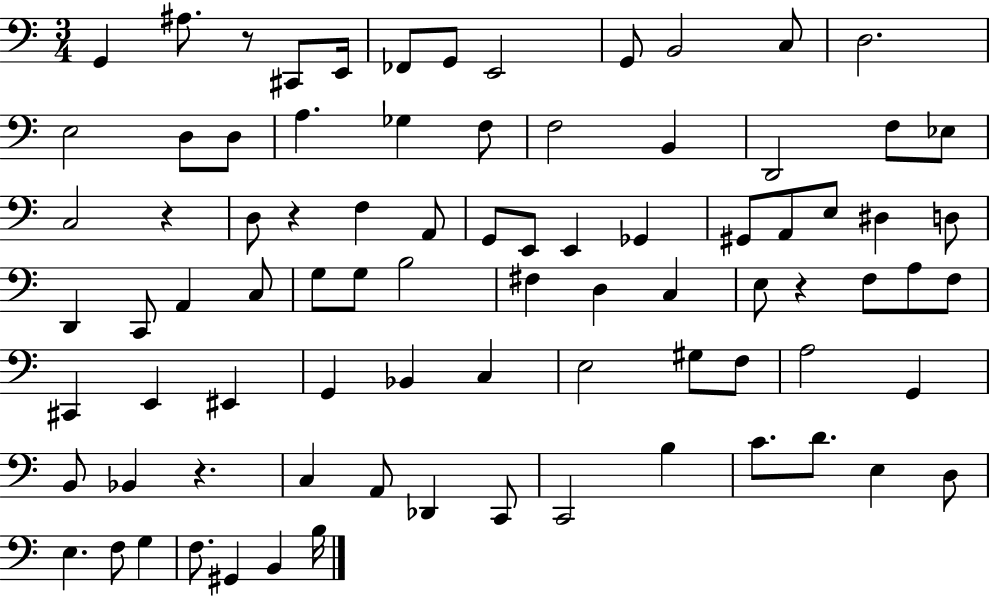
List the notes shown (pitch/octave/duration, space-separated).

G2/q A#3/e. R/e C#2/e E2/s Fb2/e G2/e E2/h G2/e B2/h C3/e D3/h. E3/h D3/e D3/e A3/q. Gb3/q F3/e F3/h B2/q D2/h F3/e Eb3/e C3/h R/q D3/e R/q F3/q A2/e G2/e E2/e E2/q Gb2/q G#2/e A2/e E3/e D#3/q D3/e D2/q C2/e A2/q C3/e G3/e G3/e B3/h F#3/q D3/q C3/q E3/e R/q F3/e A3/e F3/e C#2/q E2/q E#2/q G2/q Bb2/q C3/q E3/h G#3/e F3/e A3/h G2/q B2/e Bb2/q R/q. C3/q A2/e Db2/q C2/e C2/h B3/q C4/e. D4/e. E3/q D3/e E3/q. F3/e G3/q F3/e. G#2/q B2/q B3/s